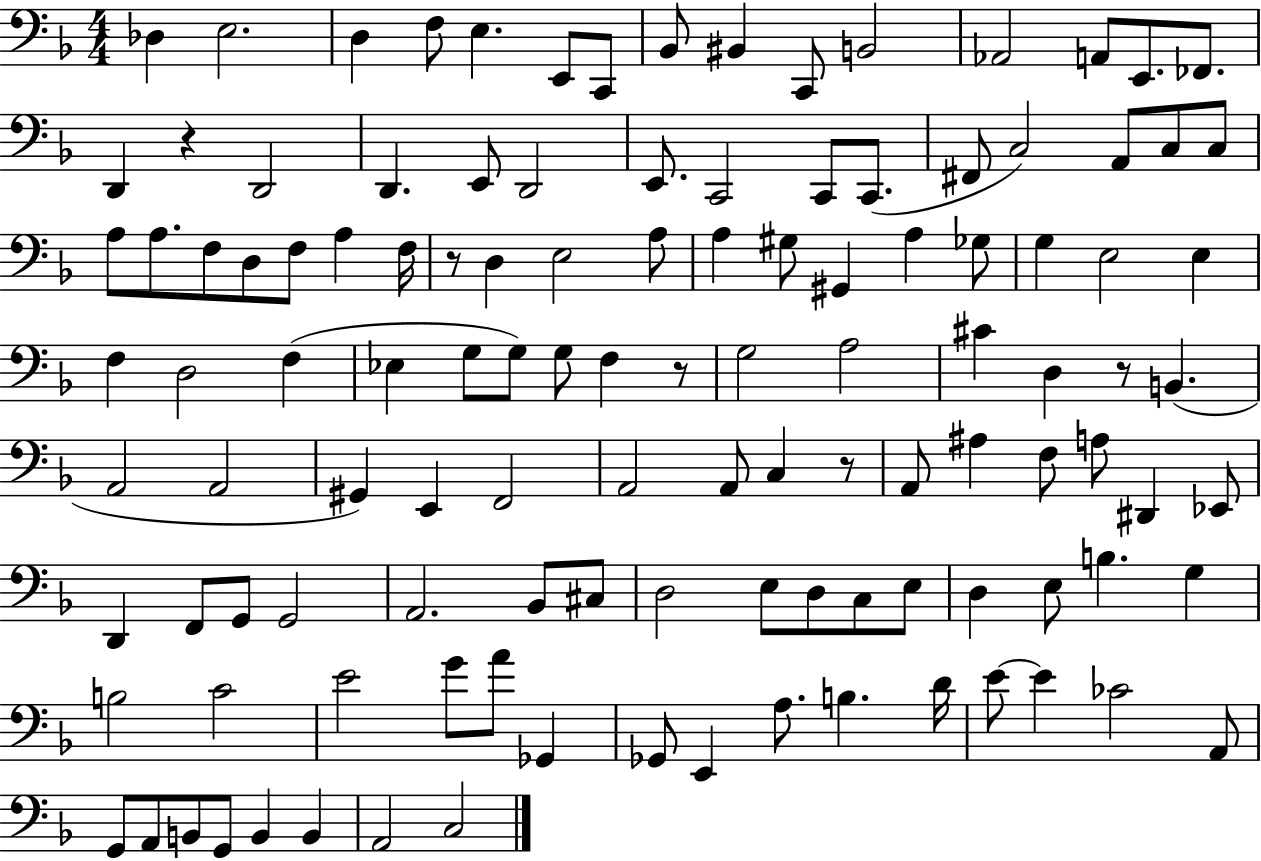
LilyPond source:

{
  \clef bass
  \numericTimeSignature
  \time 4/4
  \key f \major
  des4 e2. | d4 f8 e4. e,8 c,8 | bes,8 bis,4 c,8 b,2 | aes,2 a,8 e,8. fes,8. | \break d,4 r4 d,2 | d,4. e,8 d,2 | e,8. c,2 c,8 c,8.( | fis,8 c2) a,8 c8 c8 | \break a8 a8. f8 d8 f8 a4 f16 | r8 d4 e2 a8 | a4 gis8 gis,4 a4 ges8 | g4 e2 e4 | \break f4 d2 f4( | ees4 g8 g8) g8 f4 r8 | g2 a2 | cis'4 d4 r8 b,4.( | \break a,2 a,2 | gis,4) e,4 f,2 | a,2 a,8 c4 r8 | a,8 ais4 f8 a8 dis,4 ees,8 | \break d,4 f,8 g,8 g,2 | a,2. bes,8 cis8 | d2 e8 d8 c8 e8 | d4 e8 b4. g4 | \break b2 c'2 | e'2 g'8 a'8 ges,4 | ges,8 e,4 a8. b4. d'16 | e'8~ e'4 ces'2 a,8 | \break g,8 a,8 b,8 g,8 b,4 b,4 | a,2 c2 | \bar "|."
}